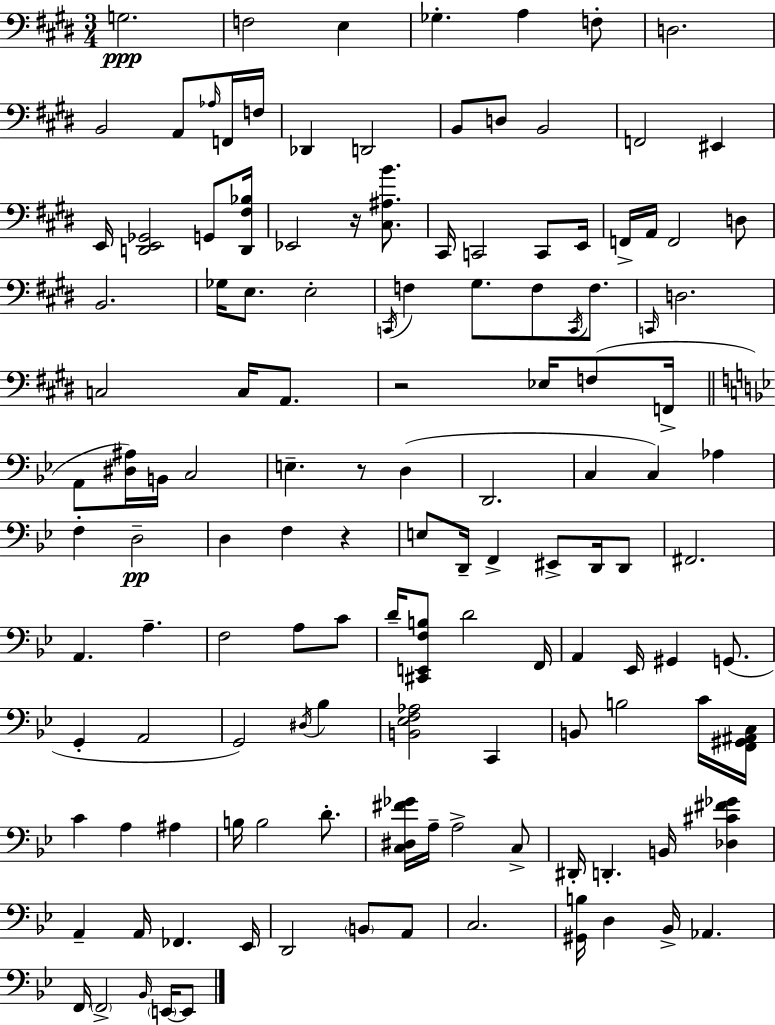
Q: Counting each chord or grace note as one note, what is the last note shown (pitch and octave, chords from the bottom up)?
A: E2